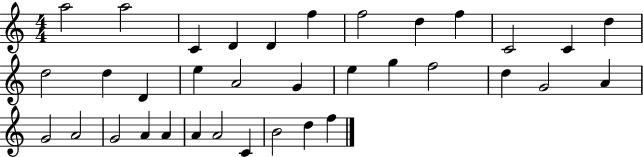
A5/h A5/h C4/q D4/q D4/q F5/q F5/h D5/q F5/q C4/h C4/q D5/q D5/h D5/q D4/q E5/q A4/h G4/q E5/q G5/q F5/h D5/q G4/h A4/q G4/h A4/h G4/h A4/q A4/q A4/q A4/h C4/q B4/h D5/q F5/q